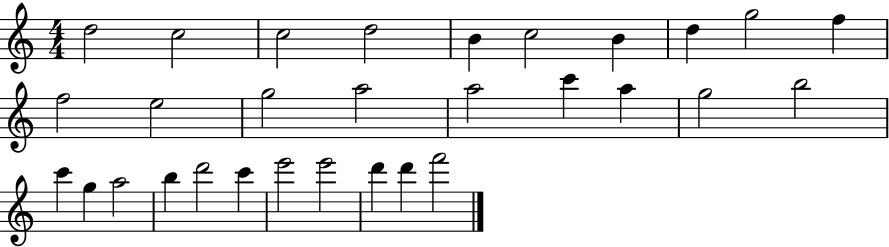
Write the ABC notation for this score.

X:1
T:
M:4/4
L:1/8
K:C
d4 c4 | c4 d4 | B2 c4 B2 | d2 g4 f2 |
f4 e4 | g4 a4 | a4 c'2 a2 | g4 b4 |
c'2 g2 a4 | b2 d'4 c'2 | e'4 e'4 | d'2 d'2 f'4 |]